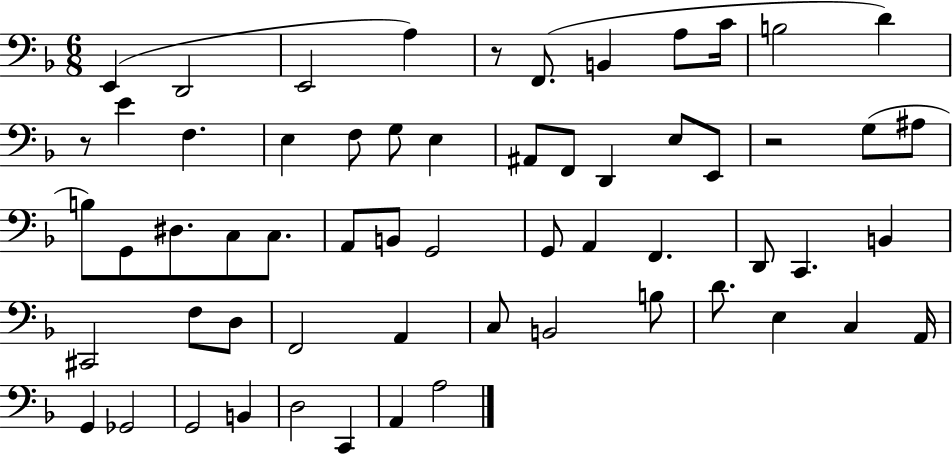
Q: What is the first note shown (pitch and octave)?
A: E2